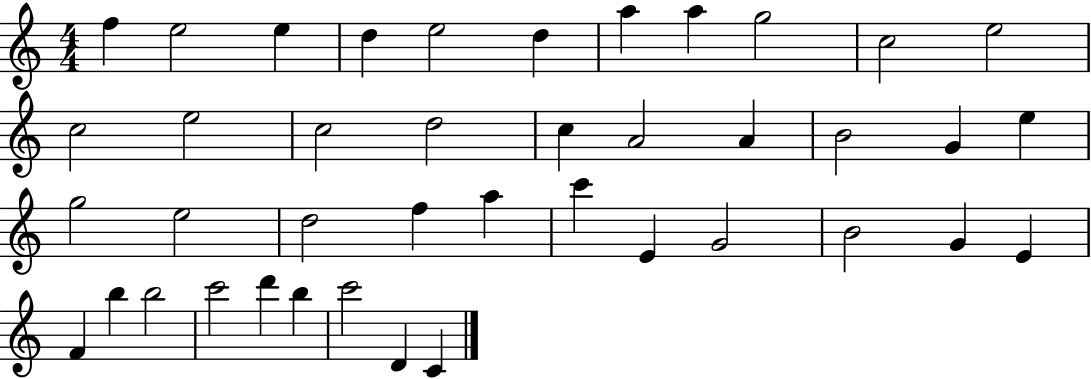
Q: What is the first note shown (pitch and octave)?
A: F5